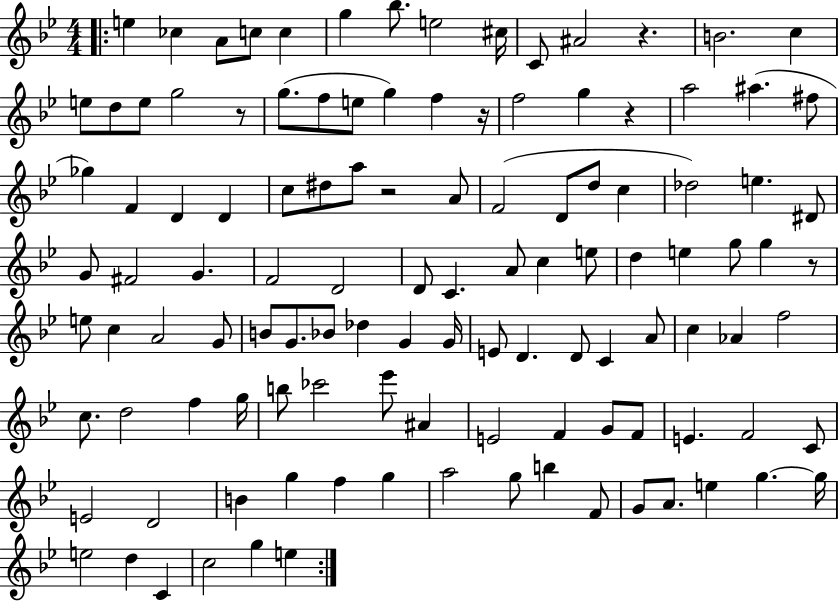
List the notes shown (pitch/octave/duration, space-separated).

E5/q Cb5/q A4/e C5/e C5/q G5/q Bb5/e. E5/h C#5/s C4/e A#4/h R/q. B4/h. C5/q E5/e D5/e E5/e G5/h R/e G5/e. F5/e E5/e G5/q F5/q R/s F5/h G5/q R/q A5/h A#5/q. F#5/e Gb5/q F4/q D4/q D4/q C5/e D#5/e A5/e R/h A4/e F4/h D4/e D5/e C5/q Db5/h E5/q. D#4/e G4/e F#4/h G4/q. F4/h D4/h D4/e C4/q. A4/e C5/q E5/e D5/q E5/q G5/e G5/q R/e E5/e C5/q A4/h G4/e B4/e G4/e. Bb4/e Db5/q G4/q G4/s E4/e D4/q. D4/e C4/q A4/e C5/q Ab4/q F5/h C5/e. D5/h F5/q G5/s B5/e Cb6/h Eb6/e A#4/q E4/h F4/q G4/e F4/e E4/q. F4/h C4/e E4/h D4/h B4/q G5/q F5/q G5/q A5/h G5/e B5/q F4/e G4/e A4/e. E5/q G5/q. G5/s E5/h D5/q C4/q C5/h G5/q E5/q